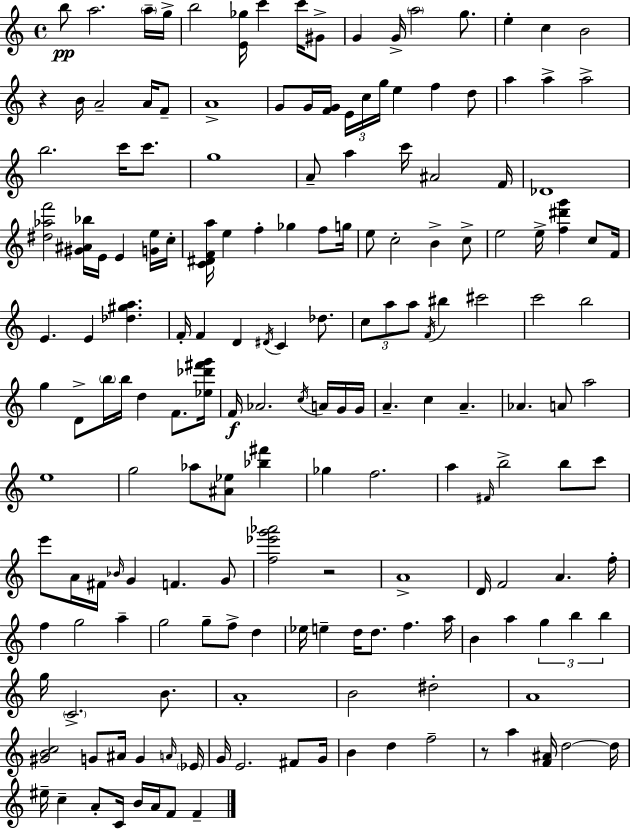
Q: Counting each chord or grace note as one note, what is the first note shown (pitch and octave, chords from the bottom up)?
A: B5